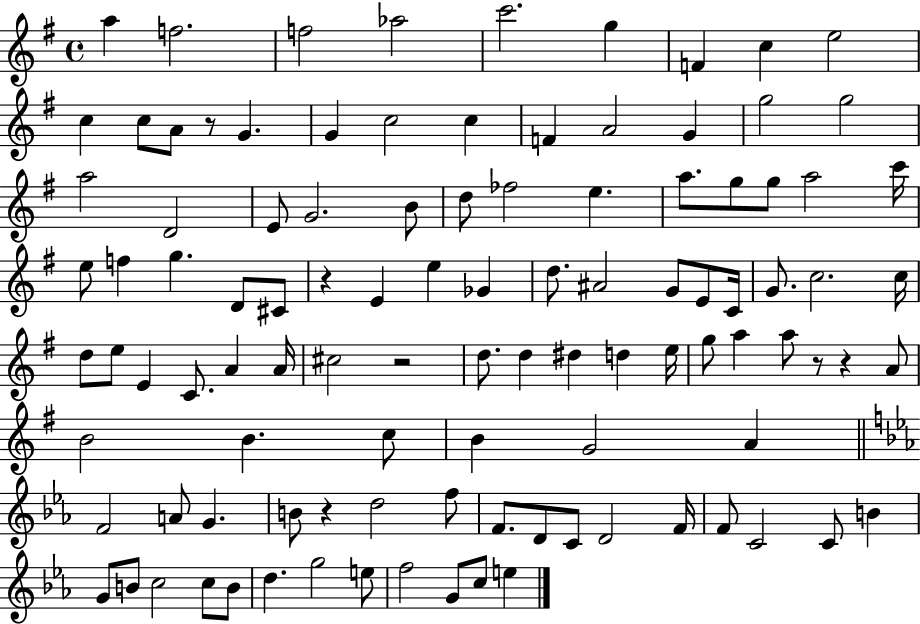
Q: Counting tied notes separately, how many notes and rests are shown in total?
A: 105